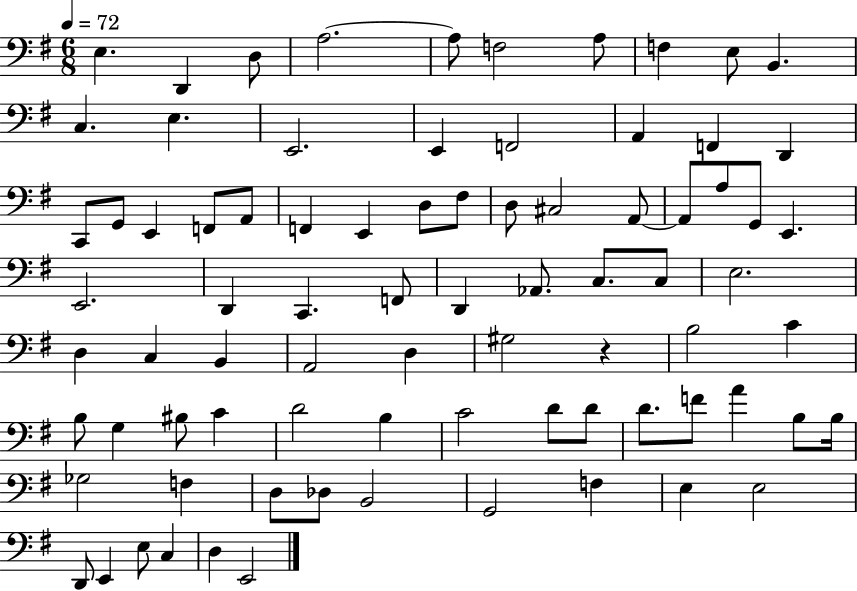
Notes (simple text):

E3/q. D2/q D3/e A3/h. A3/e F3/h A3/e F3/q E3/e B2/q. C3/q. E3/q. E2/h. E2/q F2/h A2/q F2/q D2/q C2/e G2/e E2/q F2/e A2/e F2/q E2/q D3/e F#3/e D3/e C#3/h A2/e A2/e A3/e G2/e E2/q. E2/h. D2/q C2/q. F2/e D2/q Ab2/e. C3/e. C3/e E3/h. D3/q C3/q B2/q A2/h D3/q G#3/h R/q B3/h C4/q B3/e G3/q B#3/e C4/q D4/h B3/q C4/h D4/e D4/e D4/e. F4/e A4/q B3/e B3/s Gb3/h F3/q D3/e Db3/e B2/h G2/h F3/q E3/q E3/h D2/e E2/q E3/e C3/q D3/q E2/h